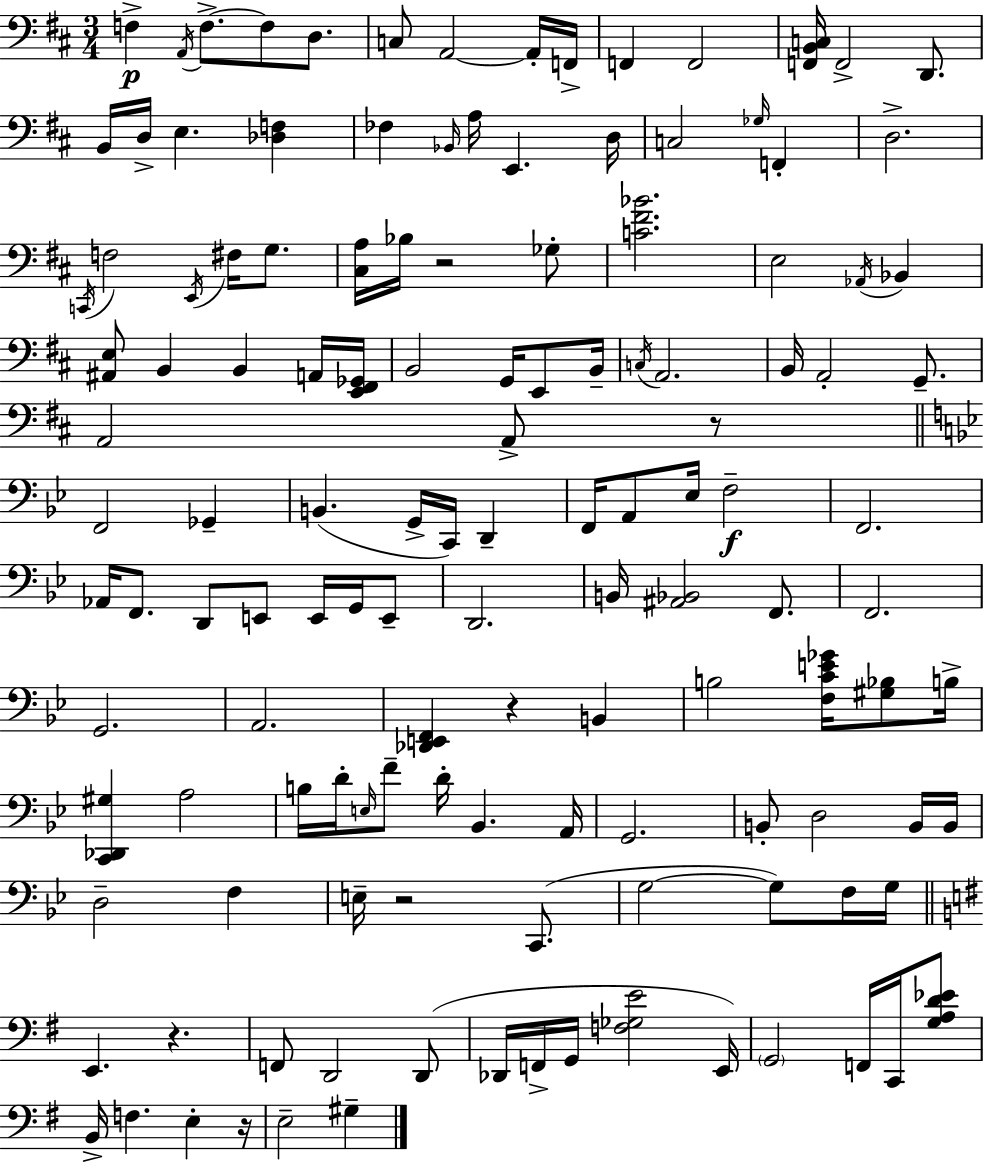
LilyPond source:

{
  \clef bass
  \numericTimeSignature
  \time 3/4
  \key d \major
  f4->\p \acciaccatura { a,16 } f8.->~ f8 d8. | c8 a,2~ a,16-. f,16-> | f,4 f,2 | <f, b, c>16 f,2-> d,8. | \break b,16 d16-> e4. <des f>4 | fes4 \grace { bes,16 } a16 e,4. d16 | c2 \grace { ges16 } f,4-. | d2.-> | \break \acciaccatura { c,16 } f2 \acciaccatura { e,16 } fis16 g8. | <cis a>16 bes16 r2 ges8-. | <c' fis' bes'>2. | e2 \acciaccatura { aes,16 } bes,4 | \break <ais, e>8 b,4 b,4 a,16 <e, fis, ges,>16 | b,2 g,16 e,8 b,16-- | \acciaccatura { c16 } a,2. | b,16 a,2-. g,8.-- | \break a,2 a,8-> r8 | \bar "||" \break \key bes \major f,2 ges,4-- | b,4.( g,16-> c,16) d,4-- | f,16 a,8 ees16 f2--\f | f,2. | \break aes,16 f,8. d,8 e,8 e,16 g,16 e,8-- | d,2. | b,16 <ais, bes,>2 f,8. | f,2. | \break g,2. | a,2. | <des, e, f,>4 r4 b,4 | b2 <f c' e' ges'>16 <gis bes>8 b16-> | \break <c, des, gis>4 a2 | b16 d'16-. \grace { e16 } f'8-- d'16-. bes,4. a,16 | g,2. | b,8-. d2 b,16 b,16 | \break d2-- f4 | e16-- r2 c,8.( | g2~ g8) f16 g16 | \bar "||" \break \key e \minor e,4. r4. | f,8 d,2 d,8( | des,16 f,16-> g,16 <f ges e'>2 e,16) | \parenthesize g,2 f,16 c,16 <g a d' ees'>8 | \break b,16-> f4. e4-. r16 | e2-- gis4-- | \bar "|."
}